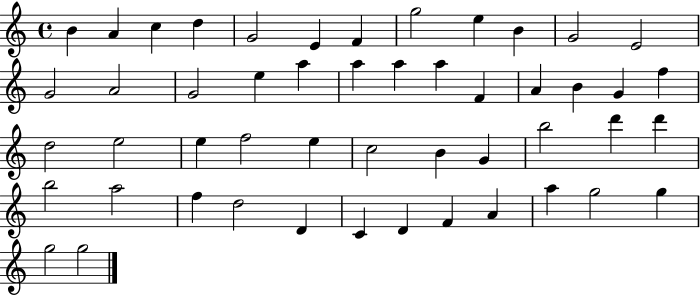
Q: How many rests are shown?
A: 0